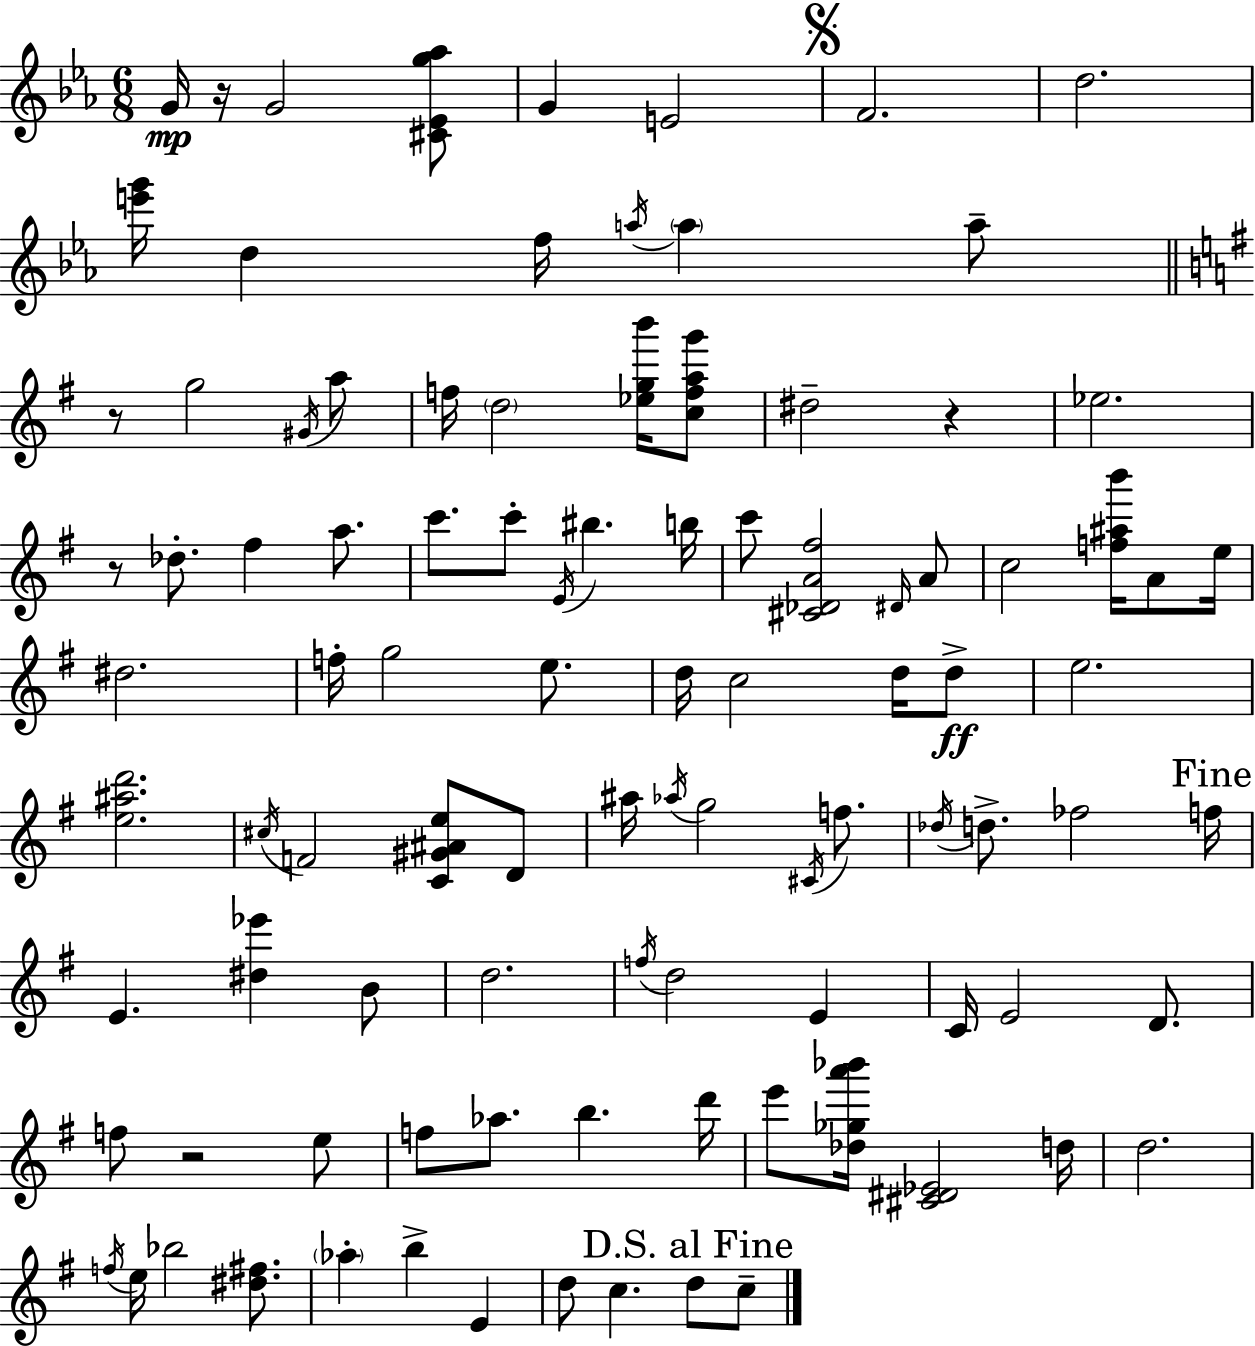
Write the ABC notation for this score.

X:1
T:
M:6/8
L:1/8
K:Eb
!mp!G/2 z/2 G4 [^CEga] | G2 =E4 !segno!| F6 | d6 |
[=e'g']/2 d2 f/2 {/=a/2} =a2 !tenuto!=a ||
K:G
z g4 {/^G/2} a | =f/2 d4 [_egb']/2 [c=fag'] | !tenuto!^d4 z2 | _e6 |
z ._d3/2 f2 a3/2 | c'3/2 .c' {/E/2} ^b3 =b/2 | c' [^C_DAf]4 {^D/2} A | c4 [=f^ab']/2 =A e/2 |
^d6 | .=f/2 g4 e3/2 | d/2 c4 d/2 !ff!!accent!d | e6 |
[e^ad']6 | {/^c/2} =F4 [=C^G^Ae] D | ^a/2 {/_a/2} g4 {/^C/2} =f3/2 | {/_d/2} !accent!=d3/2 _f4 =f/2 "^Fine"|
E3 [^d_e']2 B | d6 | {/=f/2} d4 E2 | C/2 E4 D3/2 |
=f z4 e | =f _a3/2 b3 d'/2 | e' [_d_ga'_b']/2 [^C^D_E]4 =d/2 | d6 |
{/=f/2} e/2 _b4 [^d^f]3/2 | ._a2 !accent!b2 E2 | d c3 d !tenuto!c "^D.S. al Fine"|]